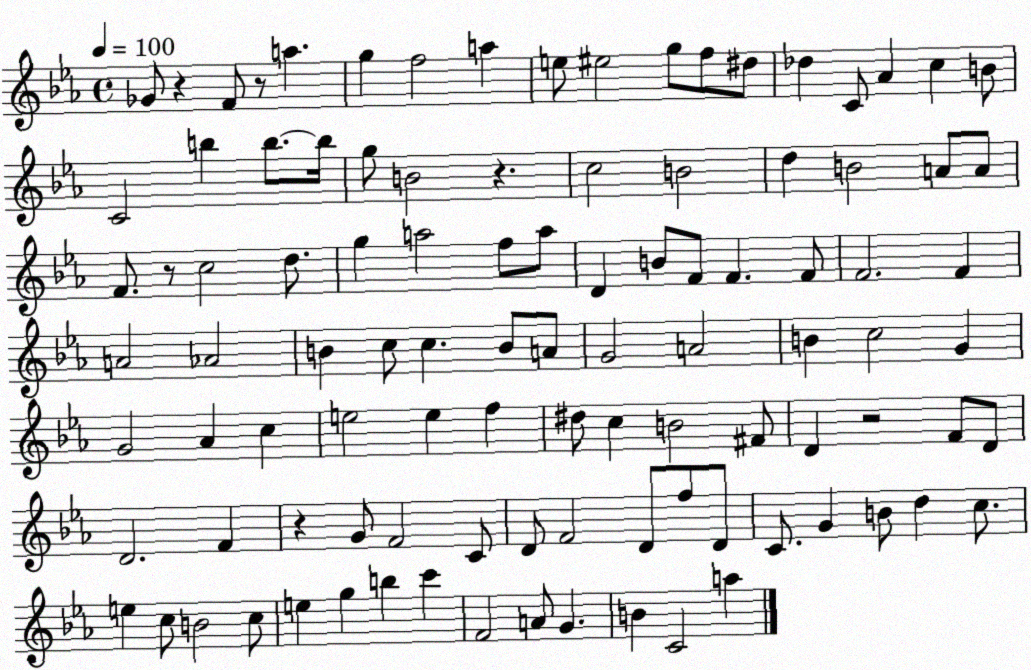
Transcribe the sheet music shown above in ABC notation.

X:1
T:
M:C
L:1/8
Q:1/4=100
K:Eb
_G z2 F z =a3 | g2 f4 =a2 | =e ^e4 g f ^d | _d2 C A2 c2 =B |
C4 =b2 =b3/2- =b/2 | g =B4 z3 | c4 =B4 | d2 =B4 =A =A |
F3/2 z c4 d3/2 | g2 =a4 f =a | D2 =B F F3 F | F6 F2 |
=A4 _A4 | =B2 c c3 =B =A | G4 =A4 | =B2 c4 G2 |
G4 A2 c2 | =e4 =e2 f2 | ^d c2 =B4 ^F | D2 z4 F D |
D6 F2 | z2 G F4 C | D F4 D f D | C3/2 G2 =B d2 c3/2 |
=e2 c =B4 c | =e2 g2 =b2 c'2 | F4 =A G3 | =B2 C4 =a2 |]